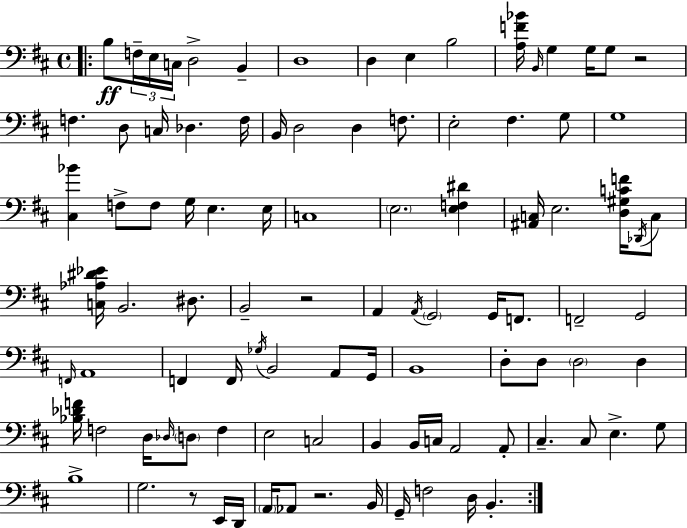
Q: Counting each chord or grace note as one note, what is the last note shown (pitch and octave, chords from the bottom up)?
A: B2